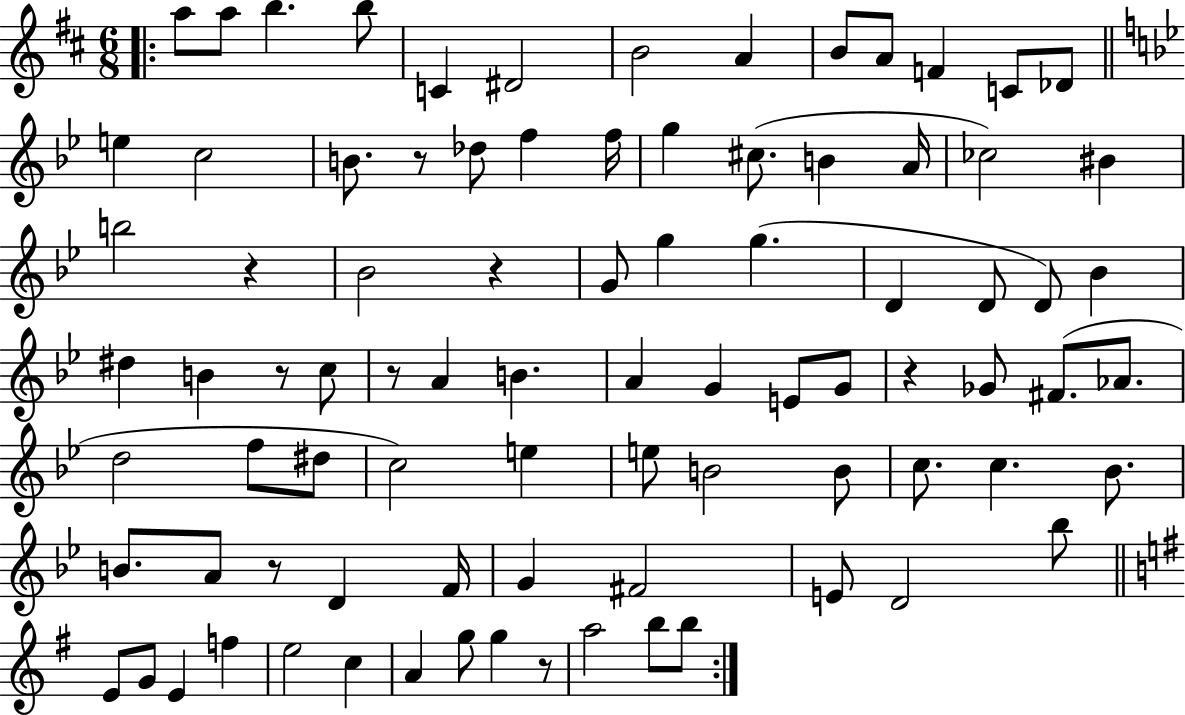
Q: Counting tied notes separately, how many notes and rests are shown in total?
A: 86